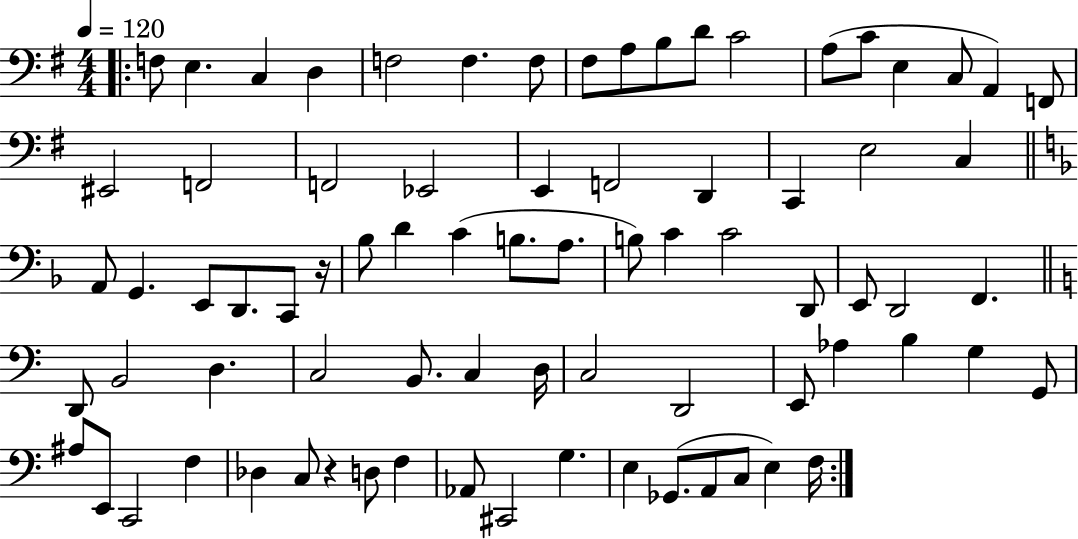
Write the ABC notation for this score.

X:1
T:
M:4/4
L:1/8
Q:1/4=120
K:G clef=bass
|: =F, E,3 C,2 D,2 | =F,4 =F,3 =F, | F, A, B, D C4 | (A, C E,2 C, A,,2) =F,, |
^E,,4 =F,,4 | =F,,4 _E,,4 | E,,2 =F,,4 D,,2 | C,,2 E,4 C,2 ||
K:Dm clef=bass
A,, G,,3 E,, D,,3/2 C,, z/2 | B, D2 (C2 =B,3/2 A,3/2 | =B,) C2 C4 D,, | E,, D,,4 F,,3 ||
K:Am clef=bass
D,, B,,4 D,3 | C,4 B,,3/2 C,2 D,/2 | C,4 D,,4 | E,, _A,2 B,2 G,2 G,, |
^A, E,, C,,4 F,2 | _D,2 C, z2 =D, F,2 | _A,, ^C,,4 G,3 | E,2 (_G,,3/2 A,, C, E,2) F,/2 :|